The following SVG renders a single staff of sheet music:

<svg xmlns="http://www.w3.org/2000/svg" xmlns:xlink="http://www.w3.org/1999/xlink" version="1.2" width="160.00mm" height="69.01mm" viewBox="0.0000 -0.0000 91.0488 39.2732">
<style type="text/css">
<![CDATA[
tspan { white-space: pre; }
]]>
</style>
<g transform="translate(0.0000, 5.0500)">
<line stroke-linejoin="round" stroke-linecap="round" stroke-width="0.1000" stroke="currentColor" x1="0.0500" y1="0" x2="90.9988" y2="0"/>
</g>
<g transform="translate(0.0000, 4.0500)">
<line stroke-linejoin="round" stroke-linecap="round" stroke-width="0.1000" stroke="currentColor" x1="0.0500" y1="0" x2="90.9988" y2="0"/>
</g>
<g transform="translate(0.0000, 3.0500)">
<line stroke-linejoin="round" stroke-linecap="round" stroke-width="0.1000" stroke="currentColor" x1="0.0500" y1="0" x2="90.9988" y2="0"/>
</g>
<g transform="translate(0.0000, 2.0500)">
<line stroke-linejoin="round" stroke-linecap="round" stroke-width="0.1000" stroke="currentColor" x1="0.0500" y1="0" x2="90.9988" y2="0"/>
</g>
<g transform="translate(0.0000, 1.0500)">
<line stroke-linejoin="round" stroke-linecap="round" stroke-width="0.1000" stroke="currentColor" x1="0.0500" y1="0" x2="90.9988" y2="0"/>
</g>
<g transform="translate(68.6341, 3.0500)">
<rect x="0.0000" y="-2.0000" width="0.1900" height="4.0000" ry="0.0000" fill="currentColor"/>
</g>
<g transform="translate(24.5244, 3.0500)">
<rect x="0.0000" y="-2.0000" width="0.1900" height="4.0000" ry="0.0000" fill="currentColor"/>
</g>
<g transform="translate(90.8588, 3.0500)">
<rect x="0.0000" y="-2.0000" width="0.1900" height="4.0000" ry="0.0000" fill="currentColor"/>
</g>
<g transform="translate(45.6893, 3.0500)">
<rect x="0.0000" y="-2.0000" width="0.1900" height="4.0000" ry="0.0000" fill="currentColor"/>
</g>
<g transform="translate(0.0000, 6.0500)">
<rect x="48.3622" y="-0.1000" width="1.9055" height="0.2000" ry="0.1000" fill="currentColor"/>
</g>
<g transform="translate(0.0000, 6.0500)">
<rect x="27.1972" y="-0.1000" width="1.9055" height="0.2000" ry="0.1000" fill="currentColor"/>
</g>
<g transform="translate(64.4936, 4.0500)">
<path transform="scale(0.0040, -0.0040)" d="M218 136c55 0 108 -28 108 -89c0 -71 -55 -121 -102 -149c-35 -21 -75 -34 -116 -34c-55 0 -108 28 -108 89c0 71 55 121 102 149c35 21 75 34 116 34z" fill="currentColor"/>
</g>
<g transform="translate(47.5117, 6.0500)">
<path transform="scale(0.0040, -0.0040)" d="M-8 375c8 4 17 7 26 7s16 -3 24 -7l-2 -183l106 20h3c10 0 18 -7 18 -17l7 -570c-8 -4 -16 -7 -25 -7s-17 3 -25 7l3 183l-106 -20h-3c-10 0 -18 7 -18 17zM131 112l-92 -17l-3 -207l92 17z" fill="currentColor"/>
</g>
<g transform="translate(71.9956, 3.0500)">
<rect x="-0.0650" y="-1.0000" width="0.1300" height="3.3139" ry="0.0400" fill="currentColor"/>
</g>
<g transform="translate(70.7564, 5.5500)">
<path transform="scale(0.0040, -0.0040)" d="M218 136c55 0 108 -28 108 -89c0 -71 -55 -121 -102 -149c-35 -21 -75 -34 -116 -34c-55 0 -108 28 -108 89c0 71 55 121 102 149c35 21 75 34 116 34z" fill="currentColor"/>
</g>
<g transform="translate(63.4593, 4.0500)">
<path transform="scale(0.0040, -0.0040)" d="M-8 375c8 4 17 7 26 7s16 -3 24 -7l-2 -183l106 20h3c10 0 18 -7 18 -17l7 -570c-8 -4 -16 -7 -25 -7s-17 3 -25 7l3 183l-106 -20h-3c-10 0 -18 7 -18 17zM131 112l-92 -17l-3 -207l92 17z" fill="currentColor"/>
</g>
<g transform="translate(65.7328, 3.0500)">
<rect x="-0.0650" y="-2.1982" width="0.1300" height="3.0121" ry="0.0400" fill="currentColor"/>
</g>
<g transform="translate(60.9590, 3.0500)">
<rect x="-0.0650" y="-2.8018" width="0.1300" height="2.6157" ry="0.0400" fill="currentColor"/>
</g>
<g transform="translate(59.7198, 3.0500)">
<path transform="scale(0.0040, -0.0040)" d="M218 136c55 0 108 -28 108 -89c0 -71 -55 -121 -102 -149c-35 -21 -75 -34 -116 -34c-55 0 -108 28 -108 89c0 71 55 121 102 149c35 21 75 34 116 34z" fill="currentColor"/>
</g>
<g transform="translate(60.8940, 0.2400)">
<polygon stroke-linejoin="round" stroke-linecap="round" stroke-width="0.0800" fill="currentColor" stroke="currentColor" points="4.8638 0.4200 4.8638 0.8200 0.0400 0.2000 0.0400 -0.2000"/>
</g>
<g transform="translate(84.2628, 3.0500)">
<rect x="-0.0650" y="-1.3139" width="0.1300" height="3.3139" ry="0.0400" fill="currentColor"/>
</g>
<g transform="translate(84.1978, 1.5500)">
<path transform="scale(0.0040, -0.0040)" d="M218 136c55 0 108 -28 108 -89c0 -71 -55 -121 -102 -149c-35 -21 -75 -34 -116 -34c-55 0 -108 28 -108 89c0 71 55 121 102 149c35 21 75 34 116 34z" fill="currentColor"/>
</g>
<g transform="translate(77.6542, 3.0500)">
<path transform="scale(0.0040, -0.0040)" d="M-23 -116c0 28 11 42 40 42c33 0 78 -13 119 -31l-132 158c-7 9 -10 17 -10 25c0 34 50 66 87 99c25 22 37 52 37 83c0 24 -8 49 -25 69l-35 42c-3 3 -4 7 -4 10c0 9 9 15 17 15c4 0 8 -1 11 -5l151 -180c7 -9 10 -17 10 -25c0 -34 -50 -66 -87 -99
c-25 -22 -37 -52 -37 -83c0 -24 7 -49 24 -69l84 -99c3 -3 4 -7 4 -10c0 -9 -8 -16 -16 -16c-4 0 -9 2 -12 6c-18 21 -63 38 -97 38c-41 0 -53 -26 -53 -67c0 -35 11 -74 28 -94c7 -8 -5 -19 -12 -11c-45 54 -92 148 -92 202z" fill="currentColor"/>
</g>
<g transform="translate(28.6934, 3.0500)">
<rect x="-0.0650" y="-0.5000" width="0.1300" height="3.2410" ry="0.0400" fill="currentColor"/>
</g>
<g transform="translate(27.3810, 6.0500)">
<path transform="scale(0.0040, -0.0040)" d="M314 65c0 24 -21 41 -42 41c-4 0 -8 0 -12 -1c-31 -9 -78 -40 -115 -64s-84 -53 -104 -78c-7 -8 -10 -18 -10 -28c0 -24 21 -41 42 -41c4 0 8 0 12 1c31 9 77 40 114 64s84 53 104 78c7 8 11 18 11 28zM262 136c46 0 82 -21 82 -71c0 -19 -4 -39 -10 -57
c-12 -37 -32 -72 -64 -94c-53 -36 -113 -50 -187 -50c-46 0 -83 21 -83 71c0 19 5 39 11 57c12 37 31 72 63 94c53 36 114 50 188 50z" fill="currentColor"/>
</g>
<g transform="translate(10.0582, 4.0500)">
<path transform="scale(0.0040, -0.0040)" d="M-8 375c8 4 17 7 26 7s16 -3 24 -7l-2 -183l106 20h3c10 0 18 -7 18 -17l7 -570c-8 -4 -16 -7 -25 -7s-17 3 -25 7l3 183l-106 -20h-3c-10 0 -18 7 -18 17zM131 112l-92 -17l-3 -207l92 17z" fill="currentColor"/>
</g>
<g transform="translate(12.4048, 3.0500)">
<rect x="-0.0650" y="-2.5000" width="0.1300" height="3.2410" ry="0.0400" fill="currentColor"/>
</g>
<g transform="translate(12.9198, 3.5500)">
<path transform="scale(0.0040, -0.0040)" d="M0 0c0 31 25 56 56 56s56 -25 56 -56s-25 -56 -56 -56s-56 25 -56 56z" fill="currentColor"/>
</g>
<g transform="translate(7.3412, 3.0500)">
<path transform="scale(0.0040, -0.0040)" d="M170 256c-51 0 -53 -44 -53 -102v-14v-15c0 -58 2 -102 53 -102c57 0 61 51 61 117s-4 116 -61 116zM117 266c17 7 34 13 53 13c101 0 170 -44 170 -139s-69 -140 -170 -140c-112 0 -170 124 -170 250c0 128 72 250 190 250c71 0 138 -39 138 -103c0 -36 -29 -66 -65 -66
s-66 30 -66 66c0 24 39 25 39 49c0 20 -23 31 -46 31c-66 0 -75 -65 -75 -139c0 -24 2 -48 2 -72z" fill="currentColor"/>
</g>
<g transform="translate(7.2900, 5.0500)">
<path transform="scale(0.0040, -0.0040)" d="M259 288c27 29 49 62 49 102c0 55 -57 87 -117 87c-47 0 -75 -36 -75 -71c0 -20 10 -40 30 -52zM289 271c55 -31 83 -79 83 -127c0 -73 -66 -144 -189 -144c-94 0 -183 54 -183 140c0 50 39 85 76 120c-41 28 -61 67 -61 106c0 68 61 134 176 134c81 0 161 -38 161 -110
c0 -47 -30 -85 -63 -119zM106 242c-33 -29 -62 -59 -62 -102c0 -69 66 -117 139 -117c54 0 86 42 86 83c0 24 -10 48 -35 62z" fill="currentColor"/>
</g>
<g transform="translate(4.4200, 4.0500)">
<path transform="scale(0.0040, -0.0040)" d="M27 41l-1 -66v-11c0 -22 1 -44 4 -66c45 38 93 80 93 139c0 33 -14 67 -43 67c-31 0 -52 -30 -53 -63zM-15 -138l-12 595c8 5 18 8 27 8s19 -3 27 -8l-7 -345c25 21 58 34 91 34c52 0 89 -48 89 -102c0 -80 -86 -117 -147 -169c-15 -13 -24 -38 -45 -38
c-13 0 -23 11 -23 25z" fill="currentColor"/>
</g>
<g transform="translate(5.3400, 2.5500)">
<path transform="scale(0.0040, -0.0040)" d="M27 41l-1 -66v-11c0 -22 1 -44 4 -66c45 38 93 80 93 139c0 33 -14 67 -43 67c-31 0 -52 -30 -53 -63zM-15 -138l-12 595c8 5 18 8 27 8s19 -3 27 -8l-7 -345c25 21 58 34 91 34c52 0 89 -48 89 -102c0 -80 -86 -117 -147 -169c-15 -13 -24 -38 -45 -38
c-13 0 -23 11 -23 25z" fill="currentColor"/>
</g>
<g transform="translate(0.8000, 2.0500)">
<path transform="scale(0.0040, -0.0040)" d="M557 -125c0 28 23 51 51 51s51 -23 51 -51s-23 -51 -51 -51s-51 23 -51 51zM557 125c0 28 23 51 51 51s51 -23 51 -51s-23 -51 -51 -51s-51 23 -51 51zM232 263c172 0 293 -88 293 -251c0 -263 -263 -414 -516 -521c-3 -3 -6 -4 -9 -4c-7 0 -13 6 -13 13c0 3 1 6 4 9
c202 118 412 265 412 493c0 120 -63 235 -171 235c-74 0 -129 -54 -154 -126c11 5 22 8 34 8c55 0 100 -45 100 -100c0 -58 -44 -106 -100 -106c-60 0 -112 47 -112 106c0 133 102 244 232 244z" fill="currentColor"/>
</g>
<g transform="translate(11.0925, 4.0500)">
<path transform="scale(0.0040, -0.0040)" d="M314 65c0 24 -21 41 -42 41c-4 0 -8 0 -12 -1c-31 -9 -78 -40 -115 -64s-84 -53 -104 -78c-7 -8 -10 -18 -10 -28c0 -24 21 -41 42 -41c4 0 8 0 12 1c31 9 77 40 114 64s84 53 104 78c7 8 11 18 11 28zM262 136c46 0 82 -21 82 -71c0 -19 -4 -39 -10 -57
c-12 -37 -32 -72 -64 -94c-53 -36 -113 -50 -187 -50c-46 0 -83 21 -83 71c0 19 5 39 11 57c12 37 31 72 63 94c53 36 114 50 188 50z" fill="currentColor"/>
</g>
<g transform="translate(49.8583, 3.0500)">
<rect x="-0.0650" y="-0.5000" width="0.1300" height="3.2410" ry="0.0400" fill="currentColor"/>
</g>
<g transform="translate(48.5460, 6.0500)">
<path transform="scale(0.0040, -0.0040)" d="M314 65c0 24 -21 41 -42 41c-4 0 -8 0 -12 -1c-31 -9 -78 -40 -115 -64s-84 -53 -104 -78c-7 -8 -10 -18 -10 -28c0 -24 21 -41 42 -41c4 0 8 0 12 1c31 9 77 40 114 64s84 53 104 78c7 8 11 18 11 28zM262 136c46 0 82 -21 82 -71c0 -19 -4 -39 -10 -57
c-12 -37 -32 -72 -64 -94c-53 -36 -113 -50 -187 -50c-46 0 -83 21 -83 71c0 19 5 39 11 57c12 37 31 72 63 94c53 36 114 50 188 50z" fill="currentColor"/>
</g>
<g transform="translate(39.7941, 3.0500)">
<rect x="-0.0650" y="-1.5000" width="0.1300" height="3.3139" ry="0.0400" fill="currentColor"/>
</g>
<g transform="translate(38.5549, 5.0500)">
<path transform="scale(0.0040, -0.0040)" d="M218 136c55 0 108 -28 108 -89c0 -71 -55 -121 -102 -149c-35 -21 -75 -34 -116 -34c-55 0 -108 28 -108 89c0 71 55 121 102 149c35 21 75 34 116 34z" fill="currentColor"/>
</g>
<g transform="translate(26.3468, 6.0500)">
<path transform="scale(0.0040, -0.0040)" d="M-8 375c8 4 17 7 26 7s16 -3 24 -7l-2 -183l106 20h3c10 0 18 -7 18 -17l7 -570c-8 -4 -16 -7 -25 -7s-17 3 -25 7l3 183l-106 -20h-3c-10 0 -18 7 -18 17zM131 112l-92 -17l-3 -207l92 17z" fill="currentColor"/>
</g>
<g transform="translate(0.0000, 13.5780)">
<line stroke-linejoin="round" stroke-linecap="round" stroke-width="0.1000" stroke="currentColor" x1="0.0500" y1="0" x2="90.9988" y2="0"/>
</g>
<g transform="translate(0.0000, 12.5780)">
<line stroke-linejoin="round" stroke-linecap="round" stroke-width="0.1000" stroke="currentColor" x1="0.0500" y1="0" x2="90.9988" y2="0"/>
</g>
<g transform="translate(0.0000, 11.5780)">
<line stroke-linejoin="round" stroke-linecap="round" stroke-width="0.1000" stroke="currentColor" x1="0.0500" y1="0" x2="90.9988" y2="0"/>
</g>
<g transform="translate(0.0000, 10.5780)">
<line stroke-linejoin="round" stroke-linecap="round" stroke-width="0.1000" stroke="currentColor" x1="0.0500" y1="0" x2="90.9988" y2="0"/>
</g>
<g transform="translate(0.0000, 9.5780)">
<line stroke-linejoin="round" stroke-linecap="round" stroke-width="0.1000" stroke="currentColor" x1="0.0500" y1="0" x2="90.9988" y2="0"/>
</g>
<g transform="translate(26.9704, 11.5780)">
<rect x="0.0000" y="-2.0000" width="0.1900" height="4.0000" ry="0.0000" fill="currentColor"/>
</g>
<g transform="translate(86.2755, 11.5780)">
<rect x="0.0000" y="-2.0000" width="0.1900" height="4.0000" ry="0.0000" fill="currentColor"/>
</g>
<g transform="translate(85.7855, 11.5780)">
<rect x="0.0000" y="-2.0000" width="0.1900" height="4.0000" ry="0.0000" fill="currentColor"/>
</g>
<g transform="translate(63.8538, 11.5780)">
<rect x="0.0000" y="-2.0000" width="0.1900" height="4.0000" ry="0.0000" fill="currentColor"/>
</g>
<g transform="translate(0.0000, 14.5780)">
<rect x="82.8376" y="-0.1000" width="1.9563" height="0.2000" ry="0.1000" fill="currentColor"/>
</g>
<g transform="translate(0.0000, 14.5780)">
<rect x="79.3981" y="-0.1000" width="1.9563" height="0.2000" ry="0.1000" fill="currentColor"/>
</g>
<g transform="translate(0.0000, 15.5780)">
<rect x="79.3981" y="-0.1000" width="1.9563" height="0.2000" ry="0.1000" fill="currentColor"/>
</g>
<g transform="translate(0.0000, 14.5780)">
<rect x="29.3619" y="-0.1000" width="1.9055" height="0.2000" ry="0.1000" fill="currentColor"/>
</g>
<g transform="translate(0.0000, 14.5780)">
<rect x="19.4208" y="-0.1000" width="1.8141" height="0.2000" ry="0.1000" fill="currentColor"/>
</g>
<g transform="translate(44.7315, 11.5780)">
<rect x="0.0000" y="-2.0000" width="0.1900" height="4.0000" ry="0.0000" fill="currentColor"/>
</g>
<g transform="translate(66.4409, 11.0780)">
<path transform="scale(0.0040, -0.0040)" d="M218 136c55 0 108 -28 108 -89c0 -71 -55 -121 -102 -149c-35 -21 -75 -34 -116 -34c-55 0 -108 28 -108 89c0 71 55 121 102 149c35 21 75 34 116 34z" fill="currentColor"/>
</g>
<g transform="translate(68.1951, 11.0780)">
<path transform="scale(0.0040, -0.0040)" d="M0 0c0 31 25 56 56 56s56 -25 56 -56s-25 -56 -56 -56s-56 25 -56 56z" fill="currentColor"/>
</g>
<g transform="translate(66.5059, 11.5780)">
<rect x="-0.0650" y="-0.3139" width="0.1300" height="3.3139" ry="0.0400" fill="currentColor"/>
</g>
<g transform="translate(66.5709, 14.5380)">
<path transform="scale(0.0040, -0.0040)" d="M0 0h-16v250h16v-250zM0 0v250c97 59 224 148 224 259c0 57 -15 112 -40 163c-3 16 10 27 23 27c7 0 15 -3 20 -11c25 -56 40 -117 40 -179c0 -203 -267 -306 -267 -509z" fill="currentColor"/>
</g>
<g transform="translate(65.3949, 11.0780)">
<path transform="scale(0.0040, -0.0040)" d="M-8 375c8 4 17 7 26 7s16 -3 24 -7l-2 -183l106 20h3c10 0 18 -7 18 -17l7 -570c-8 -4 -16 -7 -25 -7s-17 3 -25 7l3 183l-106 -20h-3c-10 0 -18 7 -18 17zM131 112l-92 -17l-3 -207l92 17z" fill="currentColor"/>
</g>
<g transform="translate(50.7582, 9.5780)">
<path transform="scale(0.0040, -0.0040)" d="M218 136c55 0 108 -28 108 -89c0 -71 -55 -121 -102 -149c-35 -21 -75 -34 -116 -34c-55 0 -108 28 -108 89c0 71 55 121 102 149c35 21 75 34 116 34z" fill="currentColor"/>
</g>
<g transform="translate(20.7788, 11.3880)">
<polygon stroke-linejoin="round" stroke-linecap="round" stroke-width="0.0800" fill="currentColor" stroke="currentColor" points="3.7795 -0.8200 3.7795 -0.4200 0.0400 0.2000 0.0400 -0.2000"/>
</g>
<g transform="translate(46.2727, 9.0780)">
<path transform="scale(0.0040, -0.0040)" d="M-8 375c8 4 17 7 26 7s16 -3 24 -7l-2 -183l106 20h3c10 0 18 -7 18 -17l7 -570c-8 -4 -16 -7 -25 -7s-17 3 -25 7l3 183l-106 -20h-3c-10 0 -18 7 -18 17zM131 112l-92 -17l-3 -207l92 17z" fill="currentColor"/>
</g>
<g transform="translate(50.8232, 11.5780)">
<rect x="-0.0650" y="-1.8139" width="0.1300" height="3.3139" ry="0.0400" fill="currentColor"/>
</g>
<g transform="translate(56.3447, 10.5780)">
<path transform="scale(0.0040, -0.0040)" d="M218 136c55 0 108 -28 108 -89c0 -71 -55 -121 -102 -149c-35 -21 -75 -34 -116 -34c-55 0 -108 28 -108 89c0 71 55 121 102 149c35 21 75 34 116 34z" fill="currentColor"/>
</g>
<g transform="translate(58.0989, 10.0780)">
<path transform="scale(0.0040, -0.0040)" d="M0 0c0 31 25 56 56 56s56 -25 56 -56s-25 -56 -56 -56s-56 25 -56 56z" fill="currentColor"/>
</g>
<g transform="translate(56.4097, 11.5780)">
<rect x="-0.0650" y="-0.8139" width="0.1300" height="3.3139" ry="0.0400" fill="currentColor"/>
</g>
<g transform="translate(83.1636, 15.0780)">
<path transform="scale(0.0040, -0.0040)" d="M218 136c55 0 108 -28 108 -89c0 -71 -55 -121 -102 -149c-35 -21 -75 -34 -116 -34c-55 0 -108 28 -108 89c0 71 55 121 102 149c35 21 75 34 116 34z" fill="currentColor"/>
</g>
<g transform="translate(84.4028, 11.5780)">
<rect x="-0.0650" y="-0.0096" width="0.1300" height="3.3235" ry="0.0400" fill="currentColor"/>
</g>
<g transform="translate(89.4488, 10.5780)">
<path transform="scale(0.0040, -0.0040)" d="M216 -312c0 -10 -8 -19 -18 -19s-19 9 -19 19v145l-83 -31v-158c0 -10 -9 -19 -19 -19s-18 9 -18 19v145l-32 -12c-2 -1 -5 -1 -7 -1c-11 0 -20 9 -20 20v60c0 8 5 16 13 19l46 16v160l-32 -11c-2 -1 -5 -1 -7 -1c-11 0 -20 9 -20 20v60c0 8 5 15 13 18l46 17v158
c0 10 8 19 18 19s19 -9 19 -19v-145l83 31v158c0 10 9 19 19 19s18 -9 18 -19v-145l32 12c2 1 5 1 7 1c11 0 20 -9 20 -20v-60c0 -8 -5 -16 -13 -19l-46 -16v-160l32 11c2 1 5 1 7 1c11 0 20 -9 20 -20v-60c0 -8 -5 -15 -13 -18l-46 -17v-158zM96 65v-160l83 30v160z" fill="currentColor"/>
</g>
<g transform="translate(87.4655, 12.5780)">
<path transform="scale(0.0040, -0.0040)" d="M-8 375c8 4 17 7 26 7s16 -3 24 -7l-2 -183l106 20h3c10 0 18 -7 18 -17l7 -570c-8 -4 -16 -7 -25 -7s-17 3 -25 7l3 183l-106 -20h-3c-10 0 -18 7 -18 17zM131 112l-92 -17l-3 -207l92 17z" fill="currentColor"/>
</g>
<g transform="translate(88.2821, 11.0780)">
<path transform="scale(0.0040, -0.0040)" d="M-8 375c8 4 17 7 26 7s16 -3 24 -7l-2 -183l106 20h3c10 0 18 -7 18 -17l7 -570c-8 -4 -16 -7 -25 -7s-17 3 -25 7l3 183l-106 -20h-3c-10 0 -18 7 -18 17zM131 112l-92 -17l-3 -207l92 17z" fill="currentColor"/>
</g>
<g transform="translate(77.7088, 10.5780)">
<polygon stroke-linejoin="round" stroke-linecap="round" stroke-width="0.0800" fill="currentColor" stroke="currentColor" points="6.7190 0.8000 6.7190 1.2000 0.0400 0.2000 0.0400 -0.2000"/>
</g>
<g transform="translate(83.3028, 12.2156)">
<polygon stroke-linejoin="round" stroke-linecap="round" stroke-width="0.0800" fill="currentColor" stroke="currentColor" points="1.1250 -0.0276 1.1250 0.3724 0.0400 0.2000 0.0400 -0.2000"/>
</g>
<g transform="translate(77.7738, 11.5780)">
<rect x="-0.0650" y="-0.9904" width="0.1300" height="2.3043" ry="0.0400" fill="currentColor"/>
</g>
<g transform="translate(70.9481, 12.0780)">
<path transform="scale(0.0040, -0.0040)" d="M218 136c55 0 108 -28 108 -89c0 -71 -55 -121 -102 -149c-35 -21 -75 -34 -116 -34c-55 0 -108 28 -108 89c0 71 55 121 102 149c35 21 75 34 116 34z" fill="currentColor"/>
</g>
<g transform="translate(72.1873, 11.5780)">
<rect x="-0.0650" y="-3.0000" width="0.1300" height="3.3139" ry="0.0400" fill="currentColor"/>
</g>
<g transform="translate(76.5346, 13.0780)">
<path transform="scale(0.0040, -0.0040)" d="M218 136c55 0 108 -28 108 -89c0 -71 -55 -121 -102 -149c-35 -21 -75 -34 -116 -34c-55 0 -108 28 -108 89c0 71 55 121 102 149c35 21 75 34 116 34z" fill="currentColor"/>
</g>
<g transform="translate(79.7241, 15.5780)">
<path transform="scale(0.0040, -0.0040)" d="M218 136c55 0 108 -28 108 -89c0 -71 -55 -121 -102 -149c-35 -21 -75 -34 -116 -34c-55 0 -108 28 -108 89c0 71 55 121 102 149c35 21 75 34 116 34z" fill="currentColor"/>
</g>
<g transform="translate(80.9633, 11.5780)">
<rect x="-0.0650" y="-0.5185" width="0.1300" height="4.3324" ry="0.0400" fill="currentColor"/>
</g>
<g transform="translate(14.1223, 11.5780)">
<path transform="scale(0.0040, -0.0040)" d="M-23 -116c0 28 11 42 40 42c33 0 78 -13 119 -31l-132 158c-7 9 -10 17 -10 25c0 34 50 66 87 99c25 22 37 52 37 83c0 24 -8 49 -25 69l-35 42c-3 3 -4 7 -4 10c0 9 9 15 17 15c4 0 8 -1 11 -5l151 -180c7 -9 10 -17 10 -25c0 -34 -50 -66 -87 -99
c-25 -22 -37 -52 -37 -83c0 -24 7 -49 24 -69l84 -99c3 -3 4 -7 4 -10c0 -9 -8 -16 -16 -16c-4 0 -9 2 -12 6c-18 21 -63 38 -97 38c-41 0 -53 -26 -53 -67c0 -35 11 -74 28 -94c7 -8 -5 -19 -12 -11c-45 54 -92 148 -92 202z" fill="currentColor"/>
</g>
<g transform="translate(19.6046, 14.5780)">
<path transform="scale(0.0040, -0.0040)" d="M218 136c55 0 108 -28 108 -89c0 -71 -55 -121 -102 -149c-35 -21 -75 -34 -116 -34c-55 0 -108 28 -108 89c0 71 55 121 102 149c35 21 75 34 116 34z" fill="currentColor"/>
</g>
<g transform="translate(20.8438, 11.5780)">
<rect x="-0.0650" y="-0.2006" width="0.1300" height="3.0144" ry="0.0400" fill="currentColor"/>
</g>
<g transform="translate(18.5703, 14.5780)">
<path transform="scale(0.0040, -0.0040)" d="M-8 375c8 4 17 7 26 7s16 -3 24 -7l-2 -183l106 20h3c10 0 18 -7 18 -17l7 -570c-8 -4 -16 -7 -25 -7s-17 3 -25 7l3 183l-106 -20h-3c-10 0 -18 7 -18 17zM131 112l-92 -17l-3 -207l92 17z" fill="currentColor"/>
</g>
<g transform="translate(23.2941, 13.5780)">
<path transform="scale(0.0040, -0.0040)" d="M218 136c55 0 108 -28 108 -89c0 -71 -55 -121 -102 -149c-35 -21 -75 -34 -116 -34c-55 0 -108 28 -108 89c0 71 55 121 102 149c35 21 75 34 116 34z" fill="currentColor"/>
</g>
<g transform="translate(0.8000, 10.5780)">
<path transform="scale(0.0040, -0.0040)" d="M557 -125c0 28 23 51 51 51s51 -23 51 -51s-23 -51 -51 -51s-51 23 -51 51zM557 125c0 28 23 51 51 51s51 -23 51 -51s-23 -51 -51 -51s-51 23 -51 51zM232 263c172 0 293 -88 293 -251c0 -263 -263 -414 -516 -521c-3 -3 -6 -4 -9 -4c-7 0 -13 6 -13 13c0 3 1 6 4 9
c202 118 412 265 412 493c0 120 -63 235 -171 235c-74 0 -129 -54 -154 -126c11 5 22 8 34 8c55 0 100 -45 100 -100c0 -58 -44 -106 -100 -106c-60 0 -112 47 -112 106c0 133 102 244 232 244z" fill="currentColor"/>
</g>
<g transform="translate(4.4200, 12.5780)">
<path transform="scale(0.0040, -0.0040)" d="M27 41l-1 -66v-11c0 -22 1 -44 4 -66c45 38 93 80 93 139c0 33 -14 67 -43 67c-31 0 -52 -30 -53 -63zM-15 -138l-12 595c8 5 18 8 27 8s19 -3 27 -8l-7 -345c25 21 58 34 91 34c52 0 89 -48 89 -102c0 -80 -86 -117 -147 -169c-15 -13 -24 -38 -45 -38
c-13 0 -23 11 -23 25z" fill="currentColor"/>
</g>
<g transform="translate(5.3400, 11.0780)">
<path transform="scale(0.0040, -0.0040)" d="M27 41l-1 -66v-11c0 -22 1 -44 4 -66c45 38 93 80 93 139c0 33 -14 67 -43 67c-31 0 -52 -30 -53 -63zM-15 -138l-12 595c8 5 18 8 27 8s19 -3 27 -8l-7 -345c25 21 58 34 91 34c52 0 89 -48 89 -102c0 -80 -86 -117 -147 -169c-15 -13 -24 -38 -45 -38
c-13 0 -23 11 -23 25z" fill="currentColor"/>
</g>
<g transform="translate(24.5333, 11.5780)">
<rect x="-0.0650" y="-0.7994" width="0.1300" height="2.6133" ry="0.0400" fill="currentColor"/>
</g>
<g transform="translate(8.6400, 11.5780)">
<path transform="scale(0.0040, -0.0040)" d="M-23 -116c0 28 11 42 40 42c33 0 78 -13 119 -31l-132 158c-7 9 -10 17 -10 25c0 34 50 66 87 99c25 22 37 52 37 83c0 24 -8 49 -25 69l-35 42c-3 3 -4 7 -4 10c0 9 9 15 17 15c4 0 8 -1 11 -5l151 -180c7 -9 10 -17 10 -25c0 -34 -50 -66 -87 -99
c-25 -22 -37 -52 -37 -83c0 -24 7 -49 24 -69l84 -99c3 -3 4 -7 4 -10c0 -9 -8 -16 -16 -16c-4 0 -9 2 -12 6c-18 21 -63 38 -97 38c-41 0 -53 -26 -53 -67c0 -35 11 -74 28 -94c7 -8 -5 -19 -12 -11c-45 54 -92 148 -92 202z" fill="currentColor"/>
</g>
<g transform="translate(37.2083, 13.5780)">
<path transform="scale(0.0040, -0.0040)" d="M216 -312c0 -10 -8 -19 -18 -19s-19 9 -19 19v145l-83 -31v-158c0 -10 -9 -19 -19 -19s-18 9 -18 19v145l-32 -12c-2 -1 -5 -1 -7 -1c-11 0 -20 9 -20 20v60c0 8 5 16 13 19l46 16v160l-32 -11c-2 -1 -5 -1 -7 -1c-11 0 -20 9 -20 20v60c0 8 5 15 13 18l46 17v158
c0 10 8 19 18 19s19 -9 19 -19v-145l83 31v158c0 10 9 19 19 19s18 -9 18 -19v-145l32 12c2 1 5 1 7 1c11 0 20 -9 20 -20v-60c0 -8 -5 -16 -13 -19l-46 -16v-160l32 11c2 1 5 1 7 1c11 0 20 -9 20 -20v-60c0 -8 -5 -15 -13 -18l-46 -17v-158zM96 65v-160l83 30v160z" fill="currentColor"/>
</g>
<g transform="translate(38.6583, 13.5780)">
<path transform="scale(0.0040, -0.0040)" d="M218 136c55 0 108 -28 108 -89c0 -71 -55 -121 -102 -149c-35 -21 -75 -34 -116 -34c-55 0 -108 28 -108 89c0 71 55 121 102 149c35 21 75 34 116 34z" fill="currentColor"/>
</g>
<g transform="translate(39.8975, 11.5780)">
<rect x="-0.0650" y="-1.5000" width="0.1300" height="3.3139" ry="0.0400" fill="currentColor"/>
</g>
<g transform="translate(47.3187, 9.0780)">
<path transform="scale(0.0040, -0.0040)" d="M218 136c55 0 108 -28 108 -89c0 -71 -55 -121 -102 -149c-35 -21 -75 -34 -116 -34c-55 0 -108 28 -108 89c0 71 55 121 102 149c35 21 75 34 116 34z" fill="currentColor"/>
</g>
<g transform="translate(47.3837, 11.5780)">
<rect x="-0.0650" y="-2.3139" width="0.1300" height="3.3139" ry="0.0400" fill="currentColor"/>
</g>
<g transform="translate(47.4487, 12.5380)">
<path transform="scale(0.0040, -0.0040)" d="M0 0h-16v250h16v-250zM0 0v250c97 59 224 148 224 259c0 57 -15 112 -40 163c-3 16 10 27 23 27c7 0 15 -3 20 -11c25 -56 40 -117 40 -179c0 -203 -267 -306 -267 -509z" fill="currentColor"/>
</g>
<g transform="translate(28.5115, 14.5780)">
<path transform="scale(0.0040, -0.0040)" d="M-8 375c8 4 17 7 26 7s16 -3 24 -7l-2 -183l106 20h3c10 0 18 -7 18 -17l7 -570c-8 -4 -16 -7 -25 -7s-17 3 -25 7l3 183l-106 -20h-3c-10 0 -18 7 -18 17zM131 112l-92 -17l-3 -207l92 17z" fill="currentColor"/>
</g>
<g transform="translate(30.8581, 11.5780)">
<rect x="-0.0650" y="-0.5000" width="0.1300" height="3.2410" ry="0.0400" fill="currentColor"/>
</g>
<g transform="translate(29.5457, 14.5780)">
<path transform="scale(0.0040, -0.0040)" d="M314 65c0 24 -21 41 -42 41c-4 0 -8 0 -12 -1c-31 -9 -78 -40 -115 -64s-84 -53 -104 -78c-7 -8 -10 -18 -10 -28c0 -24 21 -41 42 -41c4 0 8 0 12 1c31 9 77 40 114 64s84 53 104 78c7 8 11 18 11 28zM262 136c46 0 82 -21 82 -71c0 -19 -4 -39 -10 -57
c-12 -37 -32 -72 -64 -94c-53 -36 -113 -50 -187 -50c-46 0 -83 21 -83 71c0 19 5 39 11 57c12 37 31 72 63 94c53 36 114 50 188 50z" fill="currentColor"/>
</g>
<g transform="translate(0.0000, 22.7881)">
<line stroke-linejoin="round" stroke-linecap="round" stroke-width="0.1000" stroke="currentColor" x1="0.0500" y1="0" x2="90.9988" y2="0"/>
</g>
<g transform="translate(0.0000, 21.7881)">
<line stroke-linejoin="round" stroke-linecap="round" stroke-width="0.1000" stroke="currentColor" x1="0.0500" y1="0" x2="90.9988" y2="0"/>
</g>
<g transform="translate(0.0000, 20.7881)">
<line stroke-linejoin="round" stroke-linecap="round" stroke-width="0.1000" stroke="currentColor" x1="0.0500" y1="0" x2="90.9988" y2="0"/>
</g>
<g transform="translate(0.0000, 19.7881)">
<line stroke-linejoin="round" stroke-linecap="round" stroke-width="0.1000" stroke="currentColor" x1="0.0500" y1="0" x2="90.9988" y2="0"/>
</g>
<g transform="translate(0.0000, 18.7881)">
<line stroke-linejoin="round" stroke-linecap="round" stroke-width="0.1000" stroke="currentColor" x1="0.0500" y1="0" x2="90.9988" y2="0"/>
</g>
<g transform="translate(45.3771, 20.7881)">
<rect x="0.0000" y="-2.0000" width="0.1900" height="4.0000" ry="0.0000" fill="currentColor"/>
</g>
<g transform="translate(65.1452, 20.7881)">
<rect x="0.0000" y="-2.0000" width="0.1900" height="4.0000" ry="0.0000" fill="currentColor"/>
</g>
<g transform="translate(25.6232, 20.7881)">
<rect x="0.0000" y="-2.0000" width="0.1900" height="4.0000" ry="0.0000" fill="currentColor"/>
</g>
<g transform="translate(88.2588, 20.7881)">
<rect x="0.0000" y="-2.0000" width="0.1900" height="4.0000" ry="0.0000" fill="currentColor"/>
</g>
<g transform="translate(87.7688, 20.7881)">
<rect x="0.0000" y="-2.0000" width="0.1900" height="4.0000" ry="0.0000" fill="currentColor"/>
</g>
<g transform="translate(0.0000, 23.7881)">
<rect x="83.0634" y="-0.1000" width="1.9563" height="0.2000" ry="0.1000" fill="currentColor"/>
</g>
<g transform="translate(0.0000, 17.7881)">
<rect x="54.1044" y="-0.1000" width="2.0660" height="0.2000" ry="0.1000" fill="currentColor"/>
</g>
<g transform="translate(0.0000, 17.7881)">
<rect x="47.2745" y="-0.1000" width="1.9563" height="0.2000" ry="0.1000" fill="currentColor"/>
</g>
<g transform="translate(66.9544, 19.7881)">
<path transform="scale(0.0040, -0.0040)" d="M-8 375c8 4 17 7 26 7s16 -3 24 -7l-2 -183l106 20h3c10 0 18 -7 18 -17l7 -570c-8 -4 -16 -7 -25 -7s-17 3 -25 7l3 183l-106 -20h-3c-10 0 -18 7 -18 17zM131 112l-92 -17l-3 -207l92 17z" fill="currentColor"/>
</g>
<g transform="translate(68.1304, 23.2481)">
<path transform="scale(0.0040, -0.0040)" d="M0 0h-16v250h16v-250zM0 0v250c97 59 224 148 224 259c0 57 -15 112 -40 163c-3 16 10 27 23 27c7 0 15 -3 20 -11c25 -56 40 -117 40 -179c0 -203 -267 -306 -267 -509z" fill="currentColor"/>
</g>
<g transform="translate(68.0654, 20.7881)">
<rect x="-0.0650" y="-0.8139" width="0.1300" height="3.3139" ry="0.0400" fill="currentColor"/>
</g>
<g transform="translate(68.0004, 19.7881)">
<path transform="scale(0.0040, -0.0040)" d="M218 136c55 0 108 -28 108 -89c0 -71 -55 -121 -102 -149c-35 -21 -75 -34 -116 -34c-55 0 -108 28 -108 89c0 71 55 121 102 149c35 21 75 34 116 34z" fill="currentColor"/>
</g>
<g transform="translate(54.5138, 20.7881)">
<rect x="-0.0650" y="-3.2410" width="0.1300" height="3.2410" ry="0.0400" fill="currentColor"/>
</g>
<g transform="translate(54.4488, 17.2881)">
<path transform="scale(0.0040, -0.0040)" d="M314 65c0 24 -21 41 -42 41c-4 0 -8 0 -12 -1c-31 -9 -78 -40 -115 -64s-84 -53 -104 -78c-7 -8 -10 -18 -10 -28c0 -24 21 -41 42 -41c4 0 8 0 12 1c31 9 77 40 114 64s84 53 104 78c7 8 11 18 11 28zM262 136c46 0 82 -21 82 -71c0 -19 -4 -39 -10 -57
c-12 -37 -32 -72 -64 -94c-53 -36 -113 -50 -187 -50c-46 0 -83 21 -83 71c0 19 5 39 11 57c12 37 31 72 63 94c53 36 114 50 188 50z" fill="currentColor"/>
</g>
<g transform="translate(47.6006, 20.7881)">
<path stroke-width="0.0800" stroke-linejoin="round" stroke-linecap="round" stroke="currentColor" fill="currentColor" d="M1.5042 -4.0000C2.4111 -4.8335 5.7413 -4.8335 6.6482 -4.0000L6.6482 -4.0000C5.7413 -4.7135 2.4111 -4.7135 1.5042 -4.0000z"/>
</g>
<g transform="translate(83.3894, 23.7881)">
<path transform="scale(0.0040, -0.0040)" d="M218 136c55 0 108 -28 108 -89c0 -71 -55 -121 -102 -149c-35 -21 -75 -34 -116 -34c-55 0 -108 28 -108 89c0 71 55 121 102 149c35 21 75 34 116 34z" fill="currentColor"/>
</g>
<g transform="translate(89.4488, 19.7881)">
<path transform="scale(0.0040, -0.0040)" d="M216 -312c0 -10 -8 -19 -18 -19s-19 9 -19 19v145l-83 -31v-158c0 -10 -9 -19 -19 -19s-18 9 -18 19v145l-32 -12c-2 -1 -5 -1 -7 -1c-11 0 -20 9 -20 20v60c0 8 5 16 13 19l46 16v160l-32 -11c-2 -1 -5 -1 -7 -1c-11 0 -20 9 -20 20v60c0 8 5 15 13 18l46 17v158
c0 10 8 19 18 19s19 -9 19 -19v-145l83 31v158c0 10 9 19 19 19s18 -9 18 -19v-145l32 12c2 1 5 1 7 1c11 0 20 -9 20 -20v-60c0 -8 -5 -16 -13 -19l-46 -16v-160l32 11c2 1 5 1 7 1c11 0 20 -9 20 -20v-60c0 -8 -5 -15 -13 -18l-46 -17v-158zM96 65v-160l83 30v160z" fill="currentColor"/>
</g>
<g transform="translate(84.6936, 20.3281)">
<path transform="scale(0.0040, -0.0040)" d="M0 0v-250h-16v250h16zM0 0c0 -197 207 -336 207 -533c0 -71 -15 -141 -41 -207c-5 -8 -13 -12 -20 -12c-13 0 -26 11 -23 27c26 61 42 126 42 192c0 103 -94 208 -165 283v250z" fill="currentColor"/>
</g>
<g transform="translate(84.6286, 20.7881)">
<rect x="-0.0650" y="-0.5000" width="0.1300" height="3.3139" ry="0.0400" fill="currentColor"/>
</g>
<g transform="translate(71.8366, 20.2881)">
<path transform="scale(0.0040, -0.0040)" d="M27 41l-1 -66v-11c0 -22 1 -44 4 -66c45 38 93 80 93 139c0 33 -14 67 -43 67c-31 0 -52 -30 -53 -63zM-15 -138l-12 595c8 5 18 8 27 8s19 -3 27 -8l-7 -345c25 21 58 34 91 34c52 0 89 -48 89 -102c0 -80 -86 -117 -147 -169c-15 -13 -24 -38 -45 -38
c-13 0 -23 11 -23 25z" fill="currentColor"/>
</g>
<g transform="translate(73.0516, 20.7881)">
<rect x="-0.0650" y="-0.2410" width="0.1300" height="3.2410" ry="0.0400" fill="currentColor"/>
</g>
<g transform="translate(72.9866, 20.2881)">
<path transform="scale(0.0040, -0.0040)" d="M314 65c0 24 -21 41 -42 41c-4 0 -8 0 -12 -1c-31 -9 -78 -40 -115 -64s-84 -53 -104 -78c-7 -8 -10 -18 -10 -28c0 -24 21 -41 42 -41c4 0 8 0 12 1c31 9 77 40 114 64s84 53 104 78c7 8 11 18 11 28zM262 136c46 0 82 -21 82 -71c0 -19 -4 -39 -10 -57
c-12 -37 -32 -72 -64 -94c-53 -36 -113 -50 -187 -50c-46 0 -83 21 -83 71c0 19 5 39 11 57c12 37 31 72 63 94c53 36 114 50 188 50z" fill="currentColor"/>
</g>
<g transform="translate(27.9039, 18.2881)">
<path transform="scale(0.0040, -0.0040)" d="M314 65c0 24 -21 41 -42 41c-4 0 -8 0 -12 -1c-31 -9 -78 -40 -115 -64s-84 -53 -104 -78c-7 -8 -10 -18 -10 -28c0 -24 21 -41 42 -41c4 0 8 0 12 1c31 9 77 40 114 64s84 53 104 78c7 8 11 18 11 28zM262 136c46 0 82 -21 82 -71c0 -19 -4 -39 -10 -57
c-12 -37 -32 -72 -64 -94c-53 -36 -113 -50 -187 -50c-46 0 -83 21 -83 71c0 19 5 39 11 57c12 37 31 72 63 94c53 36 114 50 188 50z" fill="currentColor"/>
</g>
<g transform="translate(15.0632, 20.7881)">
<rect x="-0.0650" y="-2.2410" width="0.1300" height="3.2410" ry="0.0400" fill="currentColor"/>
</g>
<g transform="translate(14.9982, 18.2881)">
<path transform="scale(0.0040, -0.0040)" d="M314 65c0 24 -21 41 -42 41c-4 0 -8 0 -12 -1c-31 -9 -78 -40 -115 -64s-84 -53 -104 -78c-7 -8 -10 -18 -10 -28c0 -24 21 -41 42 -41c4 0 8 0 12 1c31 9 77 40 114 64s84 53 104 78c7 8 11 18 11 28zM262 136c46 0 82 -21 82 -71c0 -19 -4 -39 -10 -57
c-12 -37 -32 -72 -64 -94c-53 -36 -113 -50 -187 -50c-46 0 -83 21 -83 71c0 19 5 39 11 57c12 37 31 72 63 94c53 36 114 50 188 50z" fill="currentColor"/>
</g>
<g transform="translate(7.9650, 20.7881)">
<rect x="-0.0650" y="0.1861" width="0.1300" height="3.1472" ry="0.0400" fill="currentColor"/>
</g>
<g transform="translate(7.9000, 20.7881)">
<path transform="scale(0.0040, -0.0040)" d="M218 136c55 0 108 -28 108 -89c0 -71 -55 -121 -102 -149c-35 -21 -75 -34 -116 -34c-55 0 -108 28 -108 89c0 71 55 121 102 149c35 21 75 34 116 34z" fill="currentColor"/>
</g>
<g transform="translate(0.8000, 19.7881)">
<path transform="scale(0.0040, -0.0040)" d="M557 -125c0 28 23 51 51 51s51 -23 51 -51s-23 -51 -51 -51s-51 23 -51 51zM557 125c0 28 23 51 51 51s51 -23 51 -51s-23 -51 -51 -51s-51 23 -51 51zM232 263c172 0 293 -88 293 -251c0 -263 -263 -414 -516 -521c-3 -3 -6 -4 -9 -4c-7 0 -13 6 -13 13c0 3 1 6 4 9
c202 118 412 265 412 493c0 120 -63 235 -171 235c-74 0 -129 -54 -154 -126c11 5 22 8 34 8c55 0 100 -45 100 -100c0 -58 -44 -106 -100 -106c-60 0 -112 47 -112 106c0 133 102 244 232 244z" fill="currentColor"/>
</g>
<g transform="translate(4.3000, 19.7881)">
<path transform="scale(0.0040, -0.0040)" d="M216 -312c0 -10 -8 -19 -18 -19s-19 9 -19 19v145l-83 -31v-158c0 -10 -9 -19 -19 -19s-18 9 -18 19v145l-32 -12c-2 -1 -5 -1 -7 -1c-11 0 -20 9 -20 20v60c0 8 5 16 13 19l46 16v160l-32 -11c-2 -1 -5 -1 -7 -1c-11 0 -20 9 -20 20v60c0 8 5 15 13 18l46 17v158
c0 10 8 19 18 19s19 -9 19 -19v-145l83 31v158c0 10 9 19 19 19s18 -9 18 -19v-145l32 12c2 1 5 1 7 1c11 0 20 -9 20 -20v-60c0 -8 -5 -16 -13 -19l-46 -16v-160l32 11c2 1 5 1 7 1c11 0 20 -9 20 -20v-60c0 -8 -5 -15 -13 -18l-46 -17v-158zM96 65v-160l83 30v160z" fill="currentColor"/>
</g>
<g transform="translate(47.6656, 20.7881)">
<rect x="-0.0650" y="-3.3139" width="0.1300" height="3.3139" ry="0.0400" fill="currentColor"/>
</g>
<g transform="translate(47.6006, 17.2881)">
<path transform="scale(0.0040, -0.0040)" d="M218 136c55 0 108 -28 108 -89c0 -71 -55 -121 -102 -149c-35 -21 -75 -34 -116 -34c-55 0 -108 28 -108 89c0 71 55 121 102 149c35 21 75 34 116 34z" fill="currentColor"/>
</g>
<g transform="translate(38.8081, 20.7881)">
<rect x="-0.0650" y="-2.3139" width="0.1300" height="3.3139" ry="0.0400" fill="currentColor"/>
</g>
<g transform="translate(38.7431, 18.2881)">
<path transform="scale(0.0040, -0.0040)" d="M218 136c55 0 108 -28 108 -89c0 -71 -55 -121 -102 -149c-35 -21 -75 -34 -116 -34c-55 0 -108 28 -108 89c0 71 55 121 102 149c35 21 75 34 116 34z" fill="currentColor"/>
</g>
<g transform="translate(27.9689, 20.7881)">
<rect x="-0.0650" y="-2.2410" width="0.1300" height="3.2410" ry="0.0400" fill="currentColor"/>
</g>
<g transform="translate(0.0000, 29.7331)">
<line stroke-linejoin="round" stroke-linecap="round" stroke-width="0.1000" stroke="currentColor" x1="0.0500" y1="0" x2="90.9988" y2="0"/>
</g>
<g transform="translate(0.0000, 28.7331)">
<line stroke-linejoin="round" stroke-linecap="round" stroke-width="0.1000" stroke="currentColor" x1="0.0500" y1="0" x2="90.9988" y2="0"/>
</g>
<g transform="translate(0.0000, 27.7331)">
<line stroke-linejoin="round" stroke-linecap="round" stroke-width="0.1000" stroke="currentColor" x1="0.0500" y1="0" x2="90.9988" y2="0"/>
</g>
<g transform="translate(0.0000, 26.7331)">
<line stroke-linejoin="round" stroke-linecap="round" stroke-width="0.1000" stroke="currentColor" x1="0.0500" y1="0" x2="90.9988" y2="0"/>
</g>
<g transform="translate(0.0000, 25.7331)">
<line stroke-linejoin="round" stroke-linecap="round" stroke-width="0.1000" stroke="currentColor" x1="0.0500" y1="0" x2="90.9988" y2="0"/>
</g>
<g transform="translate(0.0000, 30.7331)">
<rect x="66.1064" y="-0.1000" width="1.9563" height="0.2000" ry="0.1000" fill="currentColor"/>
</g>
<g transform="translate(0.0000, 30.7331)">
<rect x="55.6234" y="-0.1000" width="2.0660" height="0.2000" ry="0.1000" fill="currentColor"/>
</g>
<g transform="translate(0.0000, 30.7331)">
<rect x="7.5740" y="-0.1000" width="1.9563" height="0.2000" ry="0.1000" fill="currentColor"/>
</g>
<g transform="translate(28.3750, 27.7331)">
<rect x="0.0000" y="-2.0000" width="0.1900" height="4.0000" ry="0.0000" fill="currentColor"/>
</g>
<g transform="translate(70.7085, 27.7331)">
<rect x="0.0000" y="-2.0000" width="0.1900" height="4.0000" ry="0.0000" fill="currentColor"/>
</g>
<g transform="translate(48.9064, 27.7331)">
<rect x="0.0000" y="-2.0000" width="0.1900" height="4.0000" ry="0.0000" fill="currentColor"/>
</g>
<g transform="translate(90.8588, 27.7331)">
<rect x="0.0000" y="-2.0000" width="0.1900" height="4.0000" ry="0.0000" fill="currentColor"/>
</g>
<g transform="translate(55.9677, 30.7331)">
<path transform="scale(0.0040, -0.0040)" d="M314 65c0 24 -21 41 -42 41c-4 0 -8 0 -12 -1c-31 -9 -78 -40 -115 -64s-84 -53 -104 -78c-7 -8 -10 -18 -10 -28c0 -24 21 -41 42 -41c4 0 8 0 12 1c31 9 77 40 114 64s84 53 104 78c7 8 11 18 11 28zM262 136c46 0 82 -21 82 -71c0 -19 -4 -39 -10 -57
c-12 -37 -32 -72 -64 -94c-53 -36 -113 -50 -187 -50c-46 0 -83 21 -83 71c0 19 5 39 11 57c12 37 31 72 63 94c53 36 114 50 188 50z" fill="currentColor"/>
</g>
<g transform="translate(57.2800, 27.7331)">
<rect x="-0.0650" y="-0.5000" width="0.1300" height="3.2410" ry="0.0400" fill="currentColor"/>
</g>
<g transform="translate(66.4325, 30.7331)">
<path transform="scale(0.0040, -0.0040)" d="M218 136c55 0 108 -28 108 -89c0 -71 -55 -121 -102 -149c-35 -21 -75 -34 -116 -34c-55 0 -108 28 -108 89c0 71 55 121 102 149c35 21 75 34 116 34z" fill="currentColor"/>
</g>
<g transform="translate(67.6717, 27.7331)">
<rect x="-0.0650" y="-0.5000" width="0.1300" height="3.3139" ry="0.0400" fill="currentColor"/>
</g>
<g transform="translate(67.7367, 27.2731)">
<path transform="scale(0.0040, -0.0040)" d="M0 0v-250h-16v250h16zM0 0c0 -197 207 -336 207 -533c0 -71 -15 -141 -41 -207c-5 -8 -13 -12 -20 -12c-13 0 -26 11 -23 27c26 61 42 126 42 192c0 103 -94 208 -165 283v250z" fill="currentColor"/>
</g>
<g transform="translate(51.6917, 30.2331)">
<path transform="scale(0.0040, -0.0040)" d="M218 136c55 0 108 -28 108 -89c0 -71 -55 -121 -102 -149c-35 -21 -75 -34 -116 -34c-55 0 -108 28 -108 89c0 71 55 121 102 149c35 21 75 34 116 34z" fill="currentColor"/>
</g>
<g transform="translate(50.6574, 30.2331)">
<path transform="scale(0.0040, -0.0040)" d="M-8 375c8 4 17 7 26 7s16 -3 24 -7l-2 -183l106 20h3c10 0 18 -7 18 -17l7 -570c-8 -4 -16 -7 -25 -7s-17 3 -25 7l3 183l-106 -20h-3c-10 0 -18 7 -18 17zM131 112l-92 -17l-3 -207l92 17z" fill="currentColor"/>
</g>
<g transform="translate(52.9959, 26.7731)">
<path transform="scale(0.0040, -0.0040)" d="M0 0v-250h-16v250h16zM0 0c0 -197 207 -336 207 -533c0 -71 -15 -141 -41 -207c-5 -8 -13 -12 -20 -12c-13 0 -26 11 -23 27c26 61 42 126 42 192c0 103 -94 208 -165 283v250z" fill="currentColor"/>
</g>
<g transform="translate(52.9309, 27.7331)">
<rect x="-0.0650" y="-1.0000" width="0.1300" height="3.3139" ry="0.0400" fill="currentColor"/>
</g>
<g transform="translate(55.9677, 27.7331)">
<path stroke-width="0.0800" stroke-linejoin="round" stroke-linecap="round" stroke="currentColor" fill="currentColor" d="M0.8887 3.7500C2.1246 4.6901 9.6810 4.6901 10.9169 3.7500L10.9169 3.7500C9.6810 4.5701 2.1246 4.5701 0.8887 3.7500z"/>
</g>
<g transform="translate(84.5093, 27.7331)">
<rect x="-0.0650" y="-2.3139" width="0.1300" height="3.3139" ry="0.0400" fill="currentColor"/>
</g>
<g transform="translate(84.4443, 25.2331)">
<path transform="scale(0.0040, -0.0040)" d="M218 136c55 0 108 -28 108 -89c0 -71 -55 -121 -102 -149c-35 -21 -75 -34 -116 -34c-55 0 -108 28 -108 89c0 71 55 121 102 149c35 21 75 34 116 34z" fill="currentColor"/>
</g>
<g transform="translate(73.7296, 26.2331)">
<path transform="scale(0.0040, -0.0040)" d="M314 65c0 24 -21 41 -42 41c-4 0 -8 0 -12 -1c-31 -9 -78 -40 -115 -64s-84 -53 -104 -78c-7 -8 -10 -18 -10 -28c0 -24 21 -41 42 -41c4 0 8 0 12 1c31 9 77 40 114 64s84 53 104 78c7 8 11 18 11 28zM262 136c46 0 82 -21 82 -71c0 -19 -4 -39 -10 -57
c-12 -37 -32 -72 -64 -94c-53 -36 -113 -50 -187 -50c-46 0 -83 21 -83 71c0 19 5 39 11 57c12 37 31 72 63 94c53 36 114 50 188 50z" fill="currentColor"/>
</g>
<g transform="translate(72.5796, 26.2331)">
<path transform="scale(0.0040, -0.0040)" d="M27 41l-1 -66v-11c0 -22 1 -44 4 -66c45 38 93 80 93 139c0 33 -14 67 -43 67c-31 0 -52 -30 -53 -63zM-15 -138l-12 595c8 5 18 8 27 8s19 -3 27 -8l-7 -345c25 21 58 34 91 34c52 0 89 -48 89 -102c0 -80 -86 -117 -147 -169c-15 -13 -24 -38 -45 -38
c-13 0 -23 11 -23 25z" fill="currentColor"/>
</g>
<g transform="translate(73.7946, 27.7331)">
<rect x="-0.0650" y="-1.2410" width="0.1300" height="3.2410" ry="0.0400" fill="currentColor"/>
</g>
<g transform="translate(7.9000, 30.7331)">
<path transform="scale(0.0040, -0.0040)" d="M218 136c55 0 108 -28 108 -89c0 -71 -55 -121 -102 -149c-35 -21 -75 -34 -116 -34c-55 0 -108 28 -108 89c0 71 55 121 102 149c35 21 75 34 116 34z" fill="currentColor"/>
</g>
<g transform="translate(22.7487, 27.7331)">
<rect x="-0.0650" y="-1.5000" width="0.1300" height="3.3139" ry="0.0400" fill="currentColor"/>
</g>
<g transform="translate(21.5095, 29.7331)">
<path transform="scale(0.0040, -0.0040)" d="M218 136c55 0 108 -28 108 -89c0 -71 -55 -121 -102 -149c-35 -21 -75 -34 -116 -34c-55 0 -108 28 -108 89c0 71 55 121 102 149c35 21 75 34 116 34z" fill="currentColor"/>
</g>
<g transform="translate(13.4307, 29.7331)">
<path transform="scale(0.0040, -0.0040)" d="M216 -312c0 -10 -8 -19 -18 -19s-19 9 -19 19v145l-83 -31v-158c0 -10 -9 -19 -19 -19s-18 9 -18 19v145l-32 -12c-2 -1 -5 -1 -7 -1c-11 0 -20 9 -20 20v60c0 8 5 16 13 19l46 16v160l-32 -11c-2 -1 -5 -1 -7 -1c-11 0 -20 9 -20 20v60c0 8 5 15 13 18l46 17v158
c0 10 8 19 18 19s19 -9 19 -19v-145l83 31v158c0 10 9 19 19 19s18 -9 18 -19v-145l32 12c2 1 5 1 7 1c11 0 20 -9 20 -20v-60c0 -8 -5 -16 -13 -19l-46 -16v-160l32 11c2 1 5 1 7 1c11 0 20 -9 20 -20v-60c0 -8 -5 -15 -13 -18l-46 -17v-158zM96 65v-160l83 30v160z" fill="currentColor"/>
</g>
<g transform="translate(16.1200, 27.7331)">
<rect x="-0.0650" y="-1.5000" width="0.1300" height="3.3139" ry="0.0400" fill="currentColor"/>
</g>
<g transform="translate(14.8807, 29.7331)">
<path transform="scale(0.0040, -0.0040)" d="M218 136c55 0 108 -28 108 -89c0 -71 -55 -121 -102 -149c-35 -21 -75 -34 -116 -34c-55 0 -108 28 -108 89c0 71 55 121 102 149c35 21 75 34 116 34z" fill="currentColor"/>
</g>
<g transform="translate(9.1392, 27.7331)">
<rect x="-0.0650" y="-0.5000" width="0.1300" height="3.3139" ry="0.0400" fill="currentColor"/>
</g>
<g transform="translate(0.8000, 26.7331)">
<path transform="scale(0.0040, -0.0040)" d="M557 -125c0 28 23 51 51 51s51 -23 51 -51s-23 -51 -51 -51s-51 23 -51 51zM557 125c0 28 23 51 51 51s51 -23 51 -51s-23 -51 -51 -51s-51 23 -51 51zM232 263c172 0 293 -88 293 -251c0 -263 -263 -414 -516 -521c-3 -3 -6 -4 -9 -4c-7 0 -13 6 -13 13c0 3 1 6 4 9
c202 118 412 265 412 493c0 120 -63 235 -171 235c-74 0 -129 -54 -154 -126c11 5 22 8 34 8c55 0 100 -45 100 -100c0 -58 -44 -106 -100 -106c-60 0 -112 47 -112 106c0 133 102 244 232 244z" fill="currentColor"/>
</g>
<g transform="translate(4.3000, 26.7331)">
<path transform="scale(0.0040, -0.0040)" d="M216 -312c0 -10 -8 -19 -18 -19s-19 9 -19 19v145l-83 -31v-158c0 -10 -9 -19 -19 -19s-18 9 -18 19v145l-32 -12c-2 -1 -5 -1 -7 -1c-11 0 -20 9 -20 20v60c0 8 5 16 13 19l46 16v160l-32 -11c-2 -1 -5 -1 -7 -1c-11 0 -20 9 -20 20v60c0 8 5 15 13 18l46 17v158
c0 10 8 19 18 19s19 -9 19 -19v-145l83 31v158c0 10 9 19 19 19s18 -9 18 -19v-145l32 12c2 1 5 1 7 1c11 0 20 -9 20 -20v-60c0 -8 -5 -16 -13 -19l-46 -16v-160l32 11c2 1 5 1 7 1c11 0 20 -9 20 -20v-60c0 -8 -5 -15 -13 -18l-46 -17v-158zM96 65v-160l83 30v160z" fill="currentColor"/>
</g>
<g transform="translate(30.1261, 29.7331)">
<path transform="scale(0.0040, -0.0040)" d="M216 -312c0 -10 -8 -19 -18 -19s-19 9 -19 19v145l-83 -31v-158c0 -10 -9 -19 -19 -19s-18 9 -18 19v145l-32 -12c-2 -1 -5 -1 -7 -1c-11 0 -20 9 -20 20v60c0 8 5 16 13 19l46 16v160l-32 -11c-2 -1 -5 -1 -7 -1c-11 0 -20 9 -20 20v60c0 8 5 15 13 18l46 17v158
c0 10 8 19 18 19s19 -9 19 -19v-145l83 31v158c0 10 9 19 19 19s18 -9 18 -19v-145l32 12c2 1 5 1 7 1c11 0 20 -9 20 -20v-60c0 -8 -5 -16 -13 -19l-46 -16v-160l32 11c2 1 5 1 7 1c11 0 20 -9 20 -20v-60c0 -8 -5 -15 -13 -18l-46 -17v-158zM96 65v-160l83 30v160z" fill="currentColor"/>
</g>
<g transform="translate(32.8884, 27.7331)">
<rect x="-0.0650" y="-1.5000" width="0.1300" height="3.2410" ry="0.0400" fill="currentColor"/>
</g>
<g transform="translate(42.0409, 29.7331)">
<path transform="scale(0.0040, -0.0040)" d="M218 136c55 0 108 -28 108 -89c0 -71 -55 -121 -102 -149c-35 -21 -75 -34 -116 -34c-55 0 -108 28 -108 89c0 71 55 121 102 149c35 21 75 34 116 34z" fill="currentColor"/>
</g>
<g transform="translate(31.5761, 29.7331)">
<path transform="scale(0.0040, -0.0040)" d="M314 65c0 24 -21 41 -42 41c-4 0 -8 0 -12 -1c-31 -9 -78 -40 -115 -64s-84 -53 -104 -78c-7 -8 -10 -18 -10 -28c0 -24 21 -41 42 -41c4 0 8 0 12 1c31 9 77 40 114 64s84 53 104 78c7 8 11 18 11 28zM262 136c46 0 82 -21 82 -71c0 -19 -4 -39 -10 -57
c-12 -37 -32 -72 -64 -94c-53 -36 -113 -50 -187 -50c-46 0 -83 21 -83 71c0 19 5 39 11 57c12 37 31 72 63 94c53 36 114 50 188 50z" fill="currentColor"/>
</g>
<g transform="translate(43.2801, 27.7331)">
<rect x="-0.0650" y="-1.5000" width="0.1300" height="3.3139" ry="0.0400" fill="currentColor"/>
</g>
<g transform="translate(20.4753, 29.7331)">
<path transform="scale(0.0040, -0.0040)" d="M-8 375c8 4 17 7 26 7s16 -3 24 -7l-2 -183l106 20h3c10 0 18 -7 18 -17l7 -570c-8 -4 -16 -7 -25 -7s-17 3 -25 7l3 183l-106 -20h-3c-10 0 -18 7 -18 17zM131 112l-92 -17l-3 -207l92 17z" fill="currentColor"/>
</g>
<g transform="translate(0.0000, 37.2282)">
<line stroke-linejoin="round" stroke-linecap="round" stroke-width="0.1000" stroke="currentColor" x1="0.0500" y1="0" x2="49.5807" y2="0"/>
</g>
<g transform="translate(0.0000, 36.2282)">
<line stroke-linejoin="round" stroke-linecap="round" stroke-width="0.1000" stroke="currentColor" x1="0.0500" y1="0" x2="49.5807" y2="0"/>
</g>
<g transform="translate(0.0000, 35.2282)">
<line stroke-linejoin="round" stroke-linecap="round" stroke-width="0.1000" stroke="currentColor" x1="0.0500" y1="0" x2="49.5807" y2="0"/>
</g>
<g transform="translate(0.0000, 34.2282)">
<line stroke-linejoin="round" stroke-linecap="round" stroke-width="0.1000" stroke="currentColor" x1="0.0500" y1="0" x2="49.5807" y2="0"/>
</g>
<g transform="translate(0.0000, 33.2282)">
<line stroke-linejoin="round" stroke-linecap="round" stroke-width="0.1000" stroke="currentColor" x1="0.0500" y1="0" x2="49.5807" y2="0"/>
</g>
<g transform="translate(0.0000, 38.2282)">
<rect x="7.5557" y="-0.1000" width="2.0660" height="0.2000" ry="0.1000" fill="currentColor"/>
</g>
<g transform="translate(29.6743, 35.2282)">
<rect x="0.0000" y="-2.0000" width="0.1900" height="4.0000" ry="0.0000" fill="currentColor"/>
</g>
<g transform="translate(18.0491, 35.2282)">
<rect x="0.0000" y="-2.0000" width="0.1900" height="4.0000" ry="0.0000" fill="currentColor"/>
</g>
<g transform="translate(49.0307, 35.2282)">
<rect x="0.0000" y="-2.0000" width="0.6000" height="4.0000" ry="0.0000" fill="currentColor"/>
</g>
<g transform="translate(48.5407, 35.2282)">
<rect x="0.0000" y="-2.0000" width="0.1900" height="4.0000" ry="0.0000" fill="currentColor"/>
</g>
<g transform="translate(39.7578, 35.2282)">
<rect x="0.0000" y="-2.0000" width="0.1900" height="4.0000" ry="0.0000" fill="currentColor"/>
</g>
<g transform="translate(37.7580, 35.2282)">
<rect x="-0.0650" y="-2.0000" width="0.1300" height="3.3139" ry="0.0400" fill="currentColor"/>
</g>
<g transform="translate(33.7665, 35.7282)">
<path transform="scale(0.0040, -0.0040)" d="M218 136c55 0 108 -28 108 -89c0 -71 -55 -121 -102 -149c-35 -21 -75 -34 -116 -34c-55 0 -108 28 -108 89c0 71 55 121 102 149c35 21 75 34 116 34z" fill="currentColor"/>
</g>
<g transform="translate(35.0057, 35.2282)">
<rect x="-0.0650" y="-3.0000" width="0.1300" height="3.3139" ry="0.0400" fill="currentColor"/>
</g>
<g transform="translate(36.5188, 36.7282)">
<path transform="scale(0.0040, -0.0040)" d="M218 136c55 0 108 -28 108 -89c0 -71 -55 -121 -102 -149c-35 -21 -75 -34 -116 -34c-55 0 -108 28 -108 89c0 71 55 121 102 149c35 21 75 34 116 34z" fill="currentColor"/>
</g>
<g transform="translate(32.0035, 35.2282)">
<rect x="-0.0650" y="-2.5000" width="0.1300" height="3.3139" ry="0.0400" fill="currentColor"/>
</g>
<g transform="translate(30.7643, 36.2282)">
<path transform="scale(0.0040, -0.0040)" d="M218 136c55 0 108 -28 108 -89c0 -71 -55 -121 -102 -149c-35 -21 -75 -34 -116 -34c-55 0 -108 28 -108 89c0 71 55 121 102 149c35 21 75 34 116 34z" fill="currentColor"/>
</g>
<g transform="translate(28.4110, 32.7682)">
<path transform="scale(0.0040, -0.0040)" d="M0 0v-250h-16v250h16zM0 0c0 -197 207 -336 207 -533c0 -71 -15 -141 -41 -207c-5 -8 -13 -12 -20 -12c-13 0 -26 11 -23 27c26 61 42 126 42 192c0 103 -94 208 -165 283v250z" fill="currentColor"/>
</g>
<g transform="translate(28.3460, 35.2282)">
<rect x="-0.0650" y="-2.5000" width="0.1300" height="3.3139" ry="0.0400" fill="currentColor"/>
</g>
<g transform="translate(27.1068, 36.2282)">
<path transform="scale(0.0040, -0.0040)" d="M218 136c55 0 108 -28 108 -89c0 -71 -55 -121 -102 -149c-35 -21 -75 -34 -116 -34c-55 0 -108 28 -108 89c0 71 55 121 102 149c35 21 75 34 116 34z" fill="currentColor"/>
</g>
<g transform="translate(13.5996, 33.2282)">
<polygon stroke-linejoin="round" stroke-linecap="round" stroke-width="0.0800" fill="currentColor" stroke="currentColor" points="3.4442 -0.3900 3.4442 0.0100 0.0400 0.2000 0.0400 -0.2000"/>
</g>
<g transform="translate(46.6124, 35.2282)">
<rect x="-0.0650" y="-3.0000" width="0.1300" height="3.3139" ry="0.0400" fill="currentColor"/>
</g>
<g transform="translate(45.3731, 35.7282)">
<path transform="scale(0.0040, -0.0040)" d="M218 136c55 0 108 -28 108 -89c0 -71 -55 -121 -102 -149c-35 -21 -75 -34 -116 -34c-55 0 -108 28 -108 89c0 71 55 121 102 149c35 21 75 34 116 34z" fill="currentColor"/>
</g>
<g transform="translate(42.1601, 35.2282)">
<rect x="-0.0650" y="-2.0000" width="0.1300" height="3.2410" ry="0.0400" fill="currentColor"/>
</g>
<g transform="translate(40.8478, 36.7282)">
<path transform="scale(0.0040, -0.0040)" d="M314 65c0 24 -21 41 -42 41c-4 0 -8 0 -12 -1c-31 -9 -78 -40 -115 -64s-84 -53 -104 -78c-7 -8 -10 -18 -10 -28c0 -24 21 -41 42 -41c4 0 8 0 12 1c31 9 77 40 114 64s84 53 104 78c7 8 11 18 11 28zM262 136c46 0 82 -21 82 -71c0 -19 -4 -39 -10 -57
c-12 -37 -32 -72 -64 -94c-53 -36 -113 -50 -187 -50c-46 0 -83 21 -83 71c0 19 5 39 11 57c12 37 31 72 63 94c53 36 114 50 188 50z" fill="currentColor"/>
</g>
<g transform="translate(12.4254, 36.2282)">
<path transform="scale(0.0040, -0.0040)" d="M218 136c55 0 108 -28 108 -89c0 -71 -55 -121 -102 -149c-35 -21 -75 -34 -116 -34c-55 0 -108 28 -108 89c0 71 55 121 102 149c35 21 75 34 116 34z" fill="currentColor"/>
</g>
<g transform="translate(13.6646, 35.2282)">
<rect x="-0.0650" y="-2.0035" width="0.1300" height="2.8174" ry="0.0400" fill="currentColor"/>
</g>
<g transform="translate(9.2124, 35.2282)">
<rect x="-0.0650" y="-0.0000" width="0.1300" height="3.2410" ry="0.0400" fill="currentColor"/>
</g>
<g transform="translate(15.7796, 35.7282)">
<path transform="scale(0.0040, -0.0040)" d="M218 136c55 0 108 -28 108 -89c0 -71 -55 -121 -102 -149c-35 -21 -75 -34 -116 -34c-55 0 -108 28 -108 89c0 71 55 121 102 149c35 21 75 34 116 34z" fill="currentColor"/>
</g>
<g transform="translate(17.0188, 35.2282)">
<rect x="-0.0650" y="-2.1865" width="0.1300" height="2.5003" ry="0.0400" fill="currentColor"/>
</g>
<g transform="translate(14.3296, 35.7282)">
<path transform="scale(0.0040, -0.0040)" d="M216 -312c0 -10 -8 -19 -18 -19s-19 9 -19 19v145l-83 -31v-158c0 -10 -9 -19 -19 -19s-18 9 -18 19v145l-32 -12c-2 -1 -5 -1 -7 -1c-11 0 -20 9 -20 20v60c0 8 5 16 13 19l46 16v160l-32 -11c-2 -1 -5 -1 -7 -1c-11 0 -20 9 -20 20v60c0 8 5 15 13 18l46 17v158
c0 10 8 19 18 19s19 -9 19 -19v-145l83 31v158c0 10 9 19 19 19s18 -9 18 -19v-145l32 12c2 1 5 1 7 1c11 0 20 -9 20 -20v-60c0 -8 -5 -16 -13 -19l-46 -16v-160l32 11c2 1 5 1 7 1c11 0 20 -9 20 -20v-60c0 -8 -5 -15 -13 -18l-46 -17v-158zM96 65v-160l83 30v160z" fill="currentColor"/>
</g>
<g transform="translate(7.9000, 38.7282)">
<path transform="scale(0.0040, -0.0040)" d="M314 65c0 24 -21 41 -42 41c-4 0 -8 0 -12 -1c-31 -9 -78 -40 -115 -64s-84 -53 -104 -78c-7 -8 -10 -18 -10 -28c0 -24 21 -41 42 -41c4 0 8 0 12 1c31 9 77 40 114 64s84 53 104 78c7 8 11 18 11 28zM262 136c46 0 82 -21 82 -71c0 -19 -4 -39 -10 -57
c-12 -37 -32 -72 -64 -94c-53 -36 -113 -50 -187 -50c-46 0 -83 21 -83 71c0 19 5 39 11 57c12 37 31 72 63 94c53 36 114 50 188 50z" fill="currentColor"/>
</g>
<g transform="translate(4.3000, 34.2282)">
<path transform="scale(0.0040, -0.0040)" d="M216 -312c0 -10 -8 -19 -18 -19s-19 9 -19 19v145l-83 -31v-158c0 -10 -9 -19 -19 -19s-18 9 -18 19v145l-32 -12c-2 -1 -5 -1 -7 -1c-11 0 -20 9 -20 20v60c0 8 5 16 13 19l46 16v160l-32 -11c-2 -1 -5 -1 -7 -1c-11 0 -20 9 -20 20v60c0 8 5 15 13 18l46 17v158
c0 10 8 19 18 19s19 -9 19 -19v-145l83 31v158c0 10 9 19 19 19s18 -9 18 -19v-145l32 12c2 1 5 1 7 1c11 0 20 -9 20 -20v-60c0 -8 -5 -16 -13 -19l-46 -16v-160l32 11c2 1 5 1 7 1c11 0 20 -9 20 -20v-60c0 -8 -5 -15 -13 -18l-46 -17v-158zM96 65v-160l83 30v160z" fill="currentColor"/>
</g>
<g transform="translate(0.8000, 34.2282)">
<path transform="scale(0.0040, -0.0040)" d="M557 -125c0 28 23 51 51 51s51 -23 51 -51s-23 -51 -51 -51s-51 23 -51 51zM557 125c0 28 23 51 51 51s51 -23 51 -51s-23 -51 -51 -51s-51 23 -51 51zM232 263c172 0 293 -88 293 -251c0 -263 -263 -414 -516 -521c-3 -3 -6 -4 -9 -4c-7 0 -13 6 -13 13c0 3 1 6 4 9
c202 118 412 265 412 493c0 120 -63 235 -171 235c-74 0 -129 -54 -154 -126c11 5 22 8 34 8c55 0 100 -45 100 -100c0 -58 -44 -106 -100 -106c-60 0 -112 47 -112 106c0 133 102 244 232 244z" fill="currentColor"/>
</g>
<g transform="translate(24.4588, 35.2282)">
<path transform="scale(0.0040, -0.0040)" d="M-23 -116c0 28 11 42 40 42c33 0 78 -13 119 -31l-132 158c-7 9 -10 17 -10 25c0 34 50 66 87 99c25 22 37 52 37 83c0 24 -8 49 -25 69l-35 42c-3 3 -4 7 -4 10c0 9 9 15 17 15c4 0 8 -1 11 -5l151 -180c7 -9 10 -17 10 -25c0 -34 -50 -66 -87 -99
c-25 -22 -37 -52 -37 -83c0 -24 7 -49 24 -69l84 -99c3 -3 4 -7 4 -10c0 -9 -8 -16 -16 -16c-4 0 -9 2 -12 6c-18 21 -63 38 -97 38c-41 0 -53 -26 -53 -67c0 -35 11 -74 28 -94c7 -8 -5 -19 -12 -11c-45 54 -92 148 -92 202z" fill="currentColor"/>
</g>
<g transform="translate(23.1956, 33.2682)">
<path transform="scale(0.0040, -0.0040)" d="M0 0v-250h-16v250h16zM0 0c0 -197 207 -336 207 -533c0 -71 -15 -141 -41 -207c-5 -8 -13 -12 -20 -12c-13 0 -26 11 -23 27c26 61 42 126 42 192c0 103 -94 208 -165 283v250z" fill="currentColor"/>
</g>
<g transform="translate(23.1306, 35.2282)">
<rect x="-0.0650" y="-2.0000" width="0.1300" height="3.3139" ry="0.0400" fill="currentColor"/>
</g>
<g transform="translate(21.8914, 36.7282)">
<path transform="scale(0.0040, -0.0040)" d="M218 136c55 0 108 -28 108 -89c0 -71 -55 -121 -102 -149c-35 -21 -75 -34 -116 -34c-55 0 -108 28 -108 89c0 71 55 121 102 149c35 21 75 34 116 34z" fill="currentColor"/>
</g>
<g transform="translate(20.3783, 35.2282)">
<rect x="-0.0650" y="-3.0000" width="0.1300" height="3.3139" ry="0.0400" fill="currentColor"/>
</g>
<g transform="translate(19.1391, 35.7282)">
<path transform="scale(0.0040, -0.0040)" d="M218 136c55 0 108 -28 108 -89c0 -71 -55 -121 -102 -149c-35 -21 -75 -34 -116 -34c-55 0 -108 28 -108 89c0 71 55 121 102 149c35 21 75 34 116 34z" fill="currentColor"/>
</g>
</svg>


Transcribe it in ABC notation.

X:1
T:
M:6/8
L:1/8
K:Bb clef=bass
=B,,6 | =E,,4 G,,2 | =E,,4 D, =B,, | F,,2 z2 G,2 |
z2 z2 =E,, G,, | =E,,4 ^G,,2 | =B, A,2 F,3 | =E,3/2 C,2 A,, C,, D,,/2 ||
K:G clef=bass
D,2 B,4 | B,4 B,2 | D2- D4 | =F, _E,4 =E,, ||
K:G clef=bass
E,,2 ^G,,2 =G,,2 | ^G,,4 ^G,,2 | =F,, E,,4- E,, | _G,4 B,2 |
D,,4 B,, ^C, | C,2 A,, z2 B,, | B,,2 C,2 A,,2 | A,,4 C,2 |]